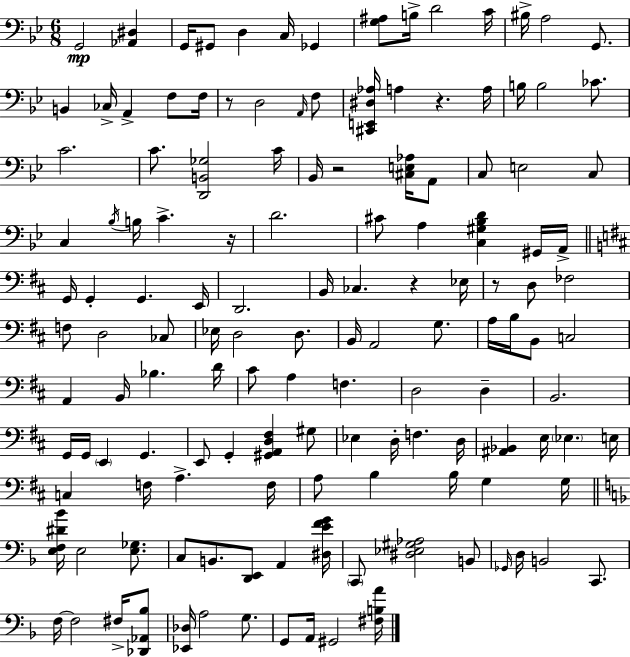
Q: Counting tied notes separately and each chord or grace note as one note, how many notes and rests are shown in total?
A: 138